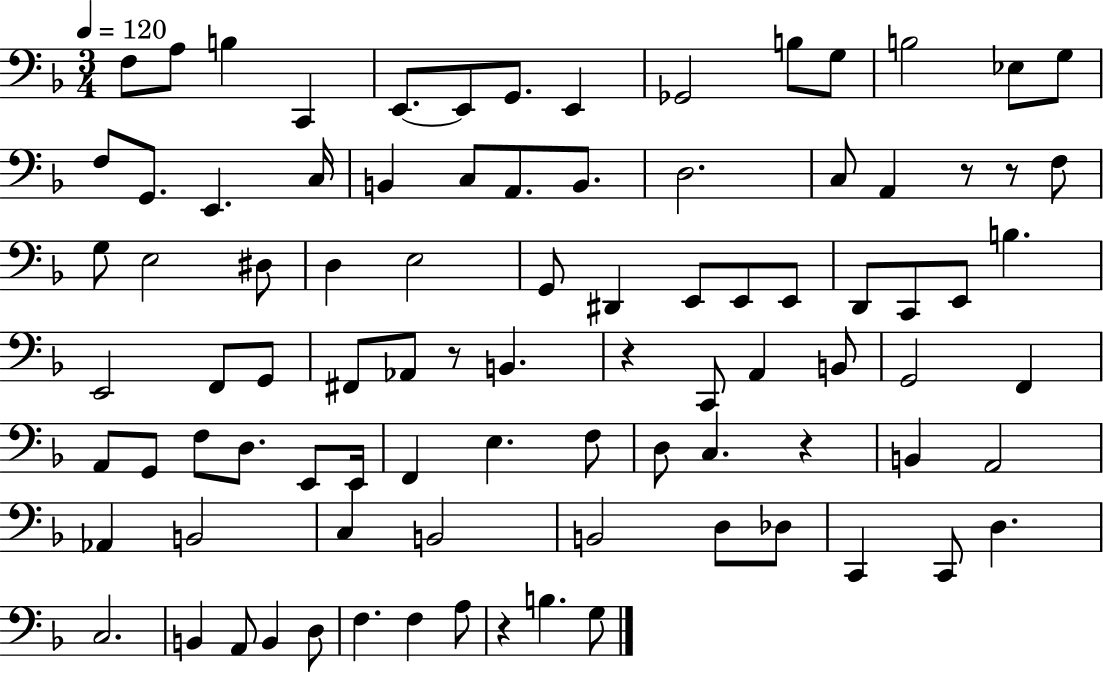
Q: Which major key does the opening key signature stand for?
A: F major